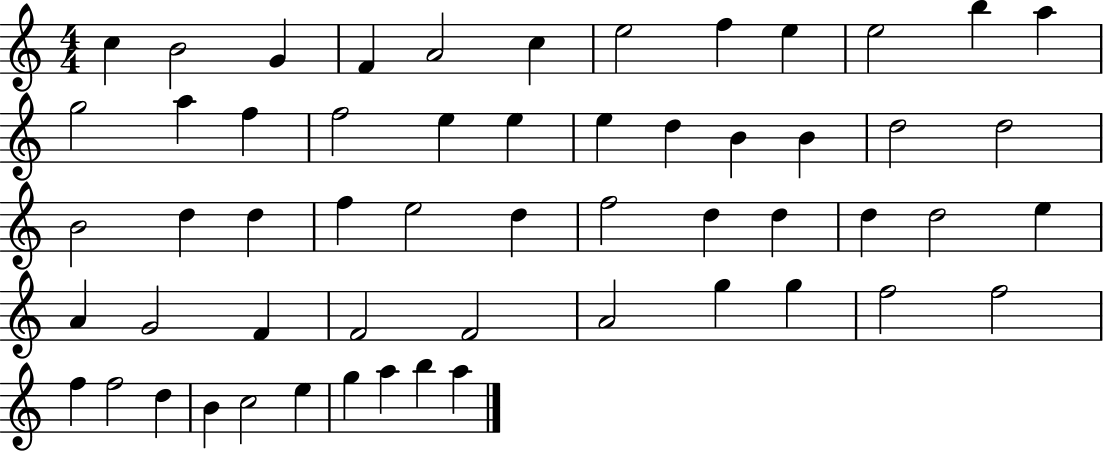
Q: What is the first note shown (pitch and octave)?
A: C5